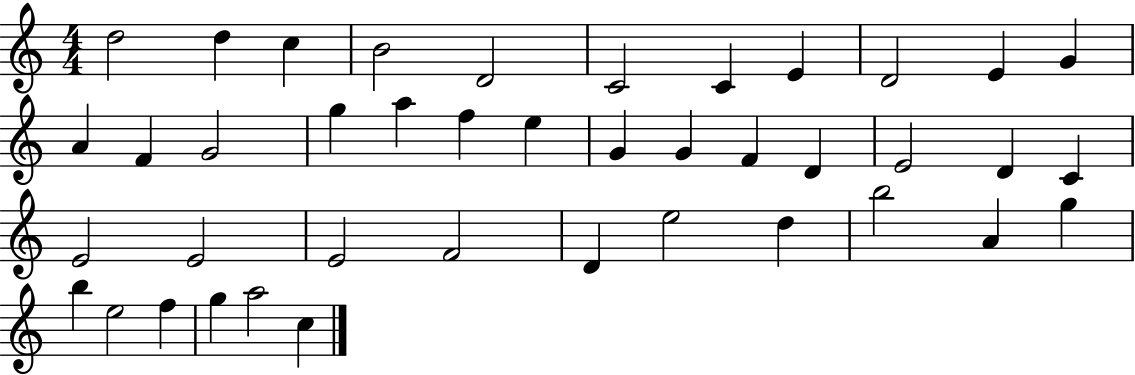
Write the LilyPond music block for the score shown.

{
  \clef treble
  \numericTimeSignature
  \time 4/4
  \key c \major
  d''2 d''4 c''4 | b'2 d'2 | c'2 c'4 e'4 | d'2 e'4 g'4 | \break a'4 f'4 g'2 | g''4 a''4 f''4 e''4 | g'4 g'4 f'4 d'4 | e'2 d'4 c'4 | \break e'2 e'2 | e'2 f'2 | d'4 e''2 d''4 | b''2 a'4 g''4 | \break b''4 e''2 f''4 | g''4 a''2 c''4 | \bar "|."
}